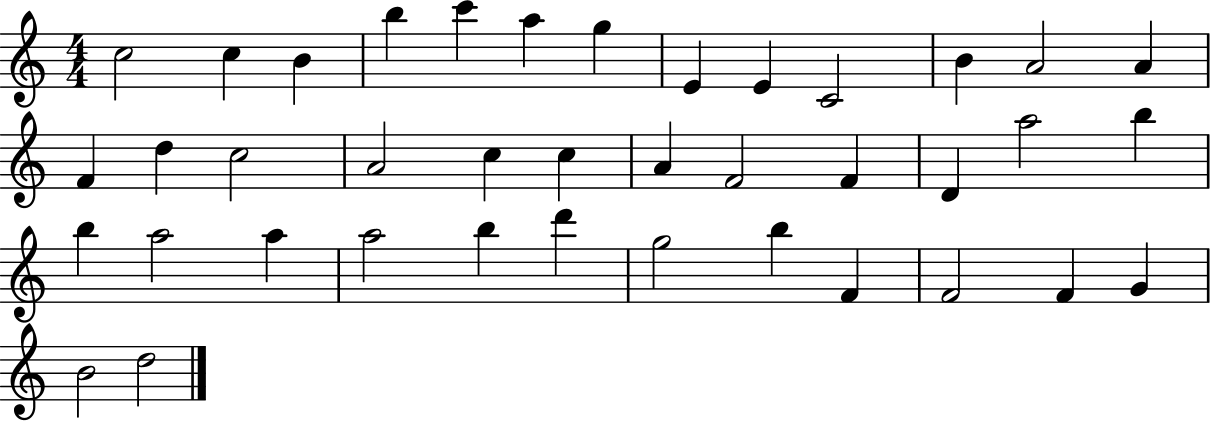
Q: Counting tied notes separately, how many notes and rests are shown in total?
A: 39